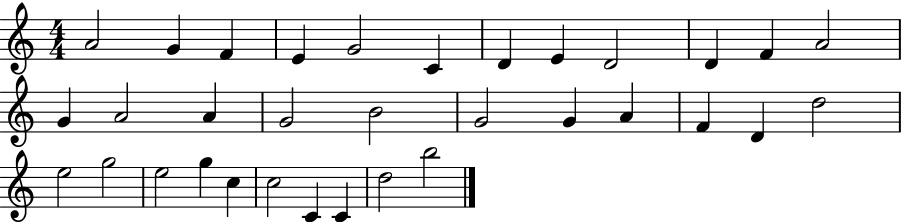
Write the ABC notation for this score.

X:1
T:
M:4/4
L:1/8
K:C
A4 G2 F2 | E2 G4 C2 | D2 E2 D4 | D2 F2 A4 |
G2 A4 A2 | G4 B4 | G4 G2 A2 | F2 D2 d4 |
e4 g4 | e4 g2 c2 | c4 C2 C2 | d4 b4 |]